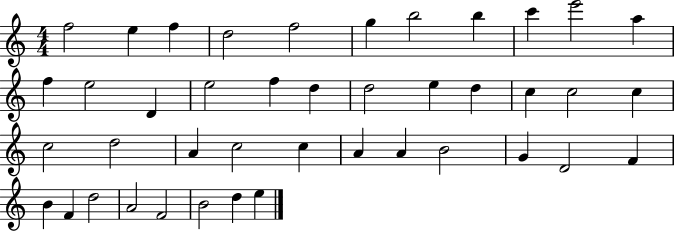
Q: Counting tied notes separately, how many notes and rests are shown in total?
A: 42